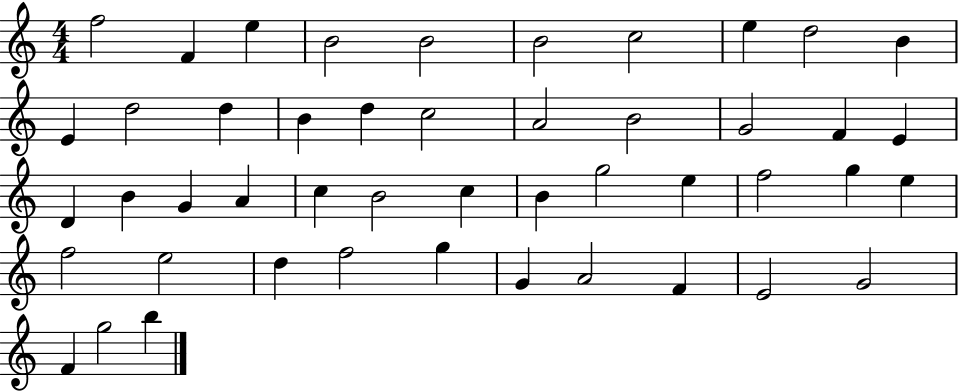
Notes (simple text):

F5/h F4/q E5/q B4/h B4/h B4/h C5/h E5/q D5/h B4/q E4/q D5/h D5/q B4/q D5/q C5/h A4/h B4/h G4/h F4/q E4/q D4/q B4/q G4/q A4/q C5/q B4/h C5/q B4/q G5/h E5/q F5/h G5/q E5/q F5/h E5/h D5/q F5/h G5/q G4/q A4/h F4/q E4/h G4/h F4/q G5/h B5/q